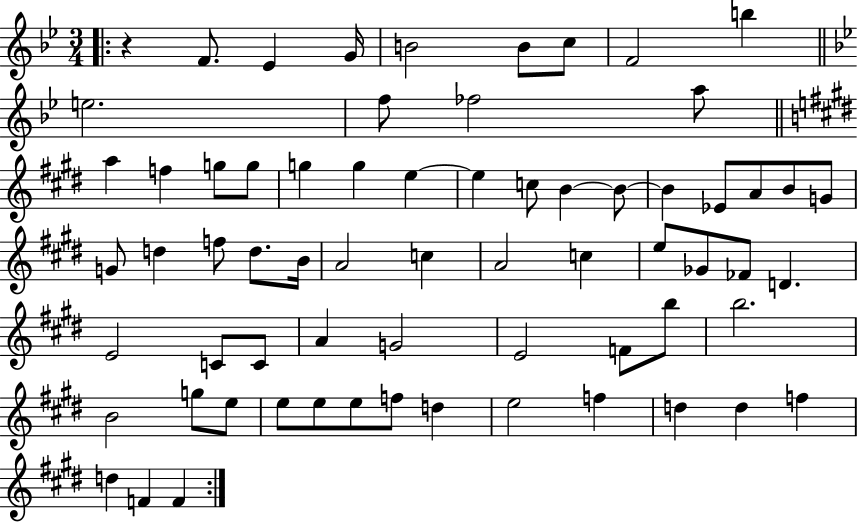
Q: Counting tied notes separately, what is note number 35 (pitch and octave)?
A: C5